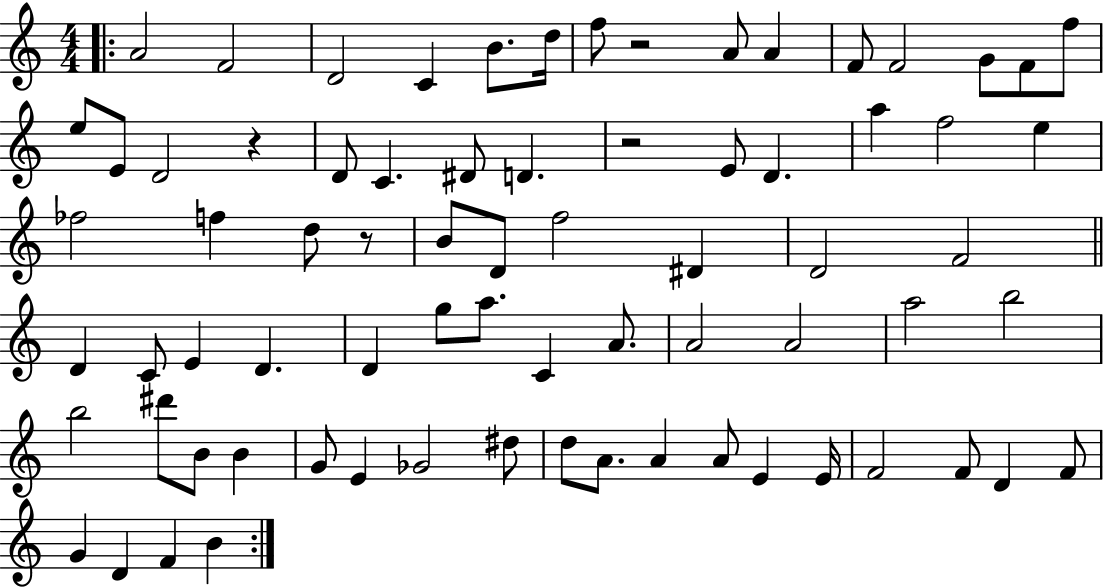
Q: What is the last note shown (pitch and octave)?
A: B4